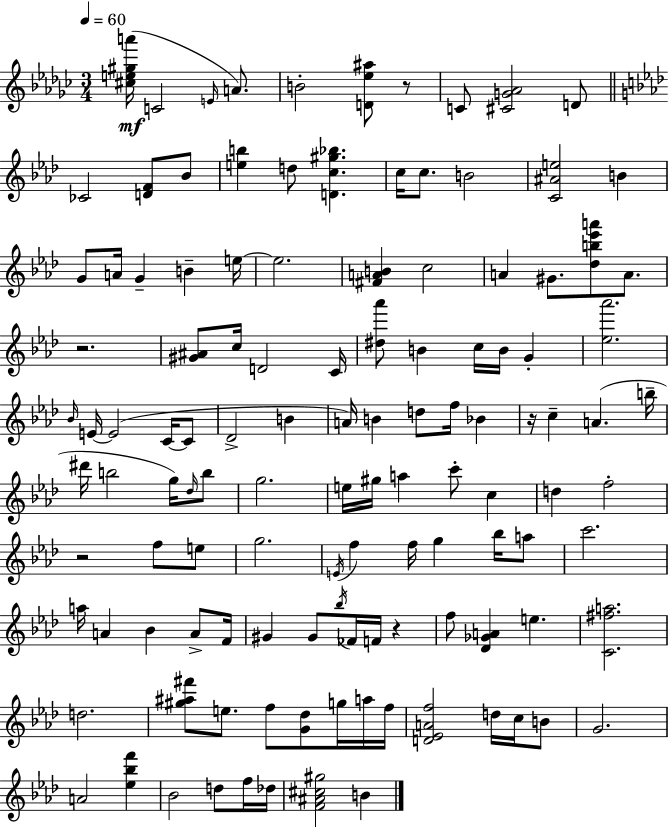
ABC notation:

X:1
T:
M:3/4
L:1/8
Q:1/4=60
K:Ebm
(!mf![^c=e^g=a']/2 =C4 {=E/2} =A3/2) | .=B4 [=De^a] z | =C [^C=GA]4 =D ||
K:Fm
_C4 [=DF] B | [=e=b]2 =d [=Dc^g_b]3 | c/2 c3/2 =B4 | [C^A=e]4 =B2 |
G =A/2 !tenuto!G2 !tenuto!=B2 =e/2- | =e6 | [^F=A=B]2 c4 | =A2 ^G3/2 [d=be'=a'] =A3/2 |
z6 | [^G^A] c/2 =D4 C/2 | [^da'] =B2 c/2 =B/2 .G2 | [ea']6 |
{B/2} =E/2- (=E4 C/2- C | !accent!D4 =B2 | =A/2) =B2 =d f/2 _B2 | z/2 !tenuto!c2 (=A3 !tenuto!=b/2 |
^d'/2 =b4 g/2) {_d/2} =b | g6 | =e/2 ^g/2 =a2 .c' c2 | =d2 .f4 |
z4 f =e | g6 | {/=E/2} f2 f/2 g2 b/2 =a | c'6 |
=a/2 =A2 B2 !accent!=A F/2 | ^G2 ^G {/b/2} _F/2 =F/2 z2 | f [D_G=A]2 =e3 | [C^f=a]6 |
=d6 | [^g^a^f'] =e3/2 =f [=Gd] =g/2 =a/2 =f/2 | [=DE=Af]4 =d/2 c/2 =B | G6 |
=A4 [ebf']2 | B4 =d f/2 _d/2 | [F^A^c^g]4 =B2 |]